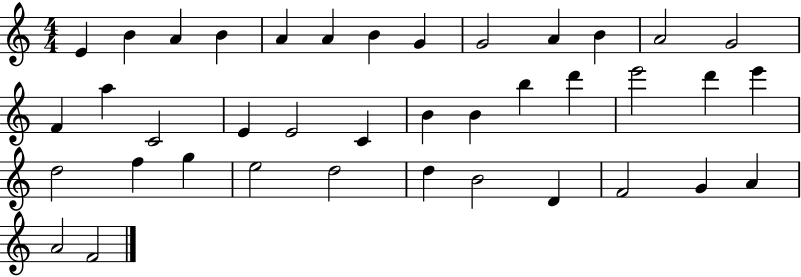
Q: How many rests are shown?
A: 0